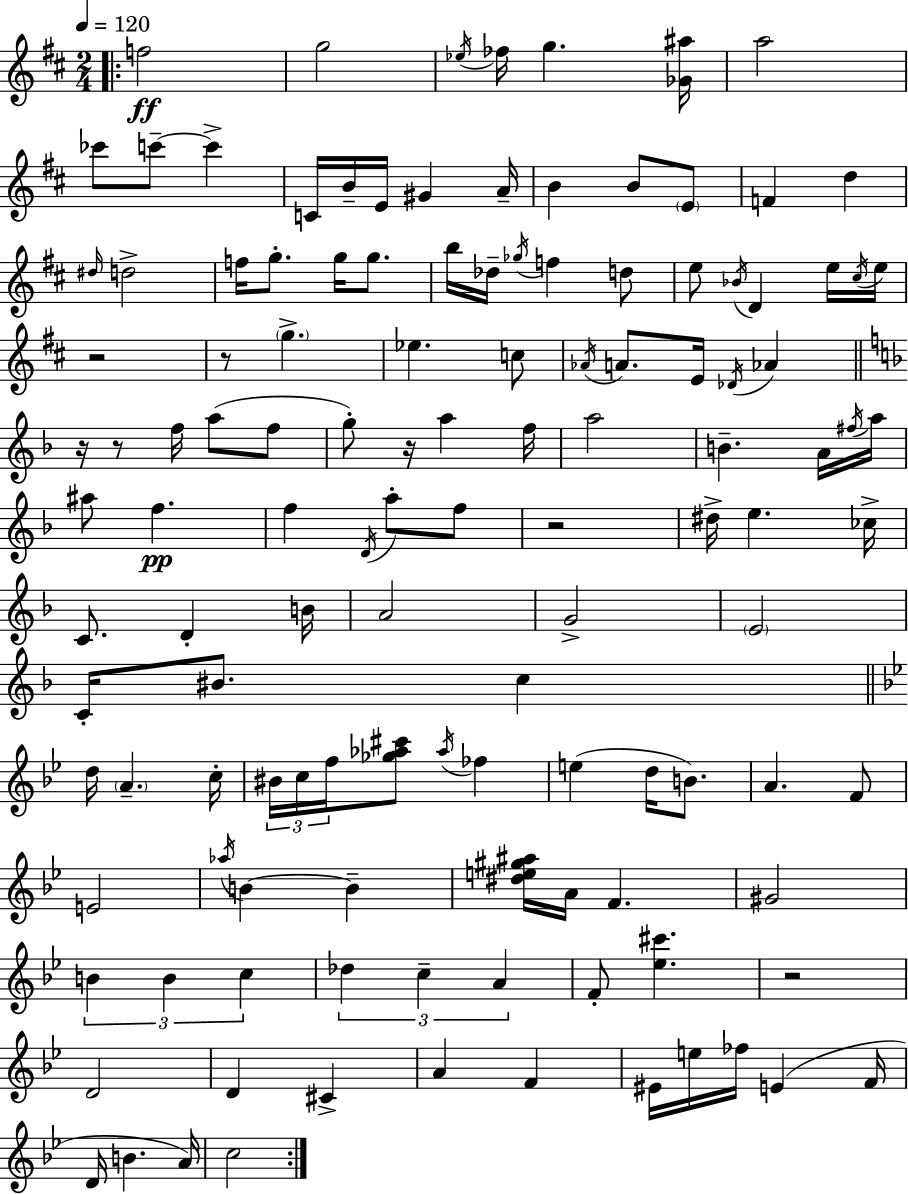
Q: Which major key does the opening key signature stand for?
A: D major